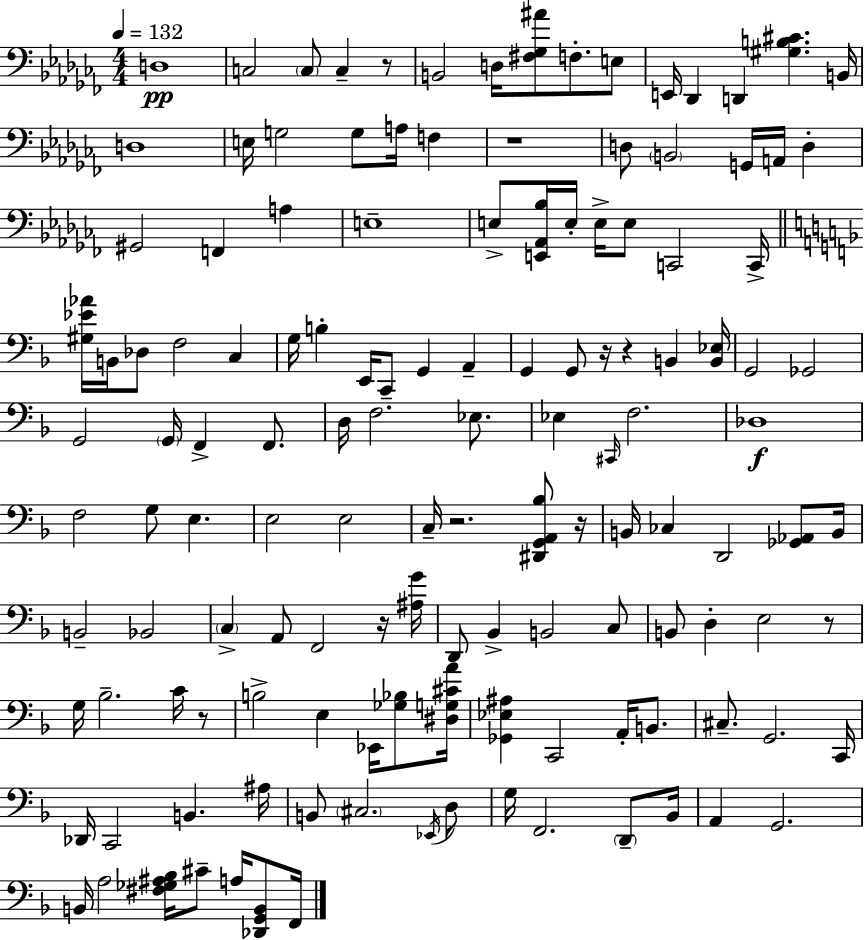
{
  \clef bass
  \numericTimeSignature
  \time 4/4
  \key aes \minor
  \tempo 4 = 132
  d1\pp | c2 \parenthesize c8 c4-- r8 | b,2 d16 <fis ges ais'>8 f8.-. e8 | e,16 des,4 d,4 <gis b cis'>4. b,16 | \break d1 | e16 g2 g8 a16 f4 | r1 | d8 \parenthesize b,2 g,16 a,16 d4-. | \break gis,2 f,4 a4 | e1-- | e8-> <e, aes, bes>16 e16-. e16-> e8 c,2 c,16-> | \bar "||" \break \key d \minor <gis ees' aes'>16 b,16 des8 f2 c4 | g16 b4-. e,16 c,8-- g,4 a,4-- | g,4 g,8 r16 r4 b,4 <b, ees>16 | g,2 ges,2 | \break g,2 \parenthesize g,16 f,4-> f,8. | d16 f2. ees8. | ees4 \grace { cis,16 } f2. | des1\f | \break f2 g8 e4. | e2 e2 | c16-- r2. <dis, g, a, bes>8 r16 | b,16 ces4 d,2 <ges, aes,>8 b,16 | \break b,2-- bes,2 | \parenthesize c4-> a,8 f,2 r16 <ais g'>16 | d,8 bes,4-> b,2 c8 | b,8 d4-. e2 r8 | \break g16 bes2.-- c'16 r8 | b2-> e4 ees,16 <ges bes>8 <dis g cis' a'>16 | <ges, ees ais>4 c,2 a,16-. b,8. | cis8.-- g,2. c,16 | \break des,16 c,2 b,4. ais16 | b,8 \parenthesize cis2. \acciaccatura { ees,16 } d8 | g16 f,2. \parenthesize d,8-- bes,16 | a,4 g,2. | \break b,16 a2 <fis ges ais bes>16 cis'8-- a16 <des, g, b,>8 f,16 | \bar "|."
}